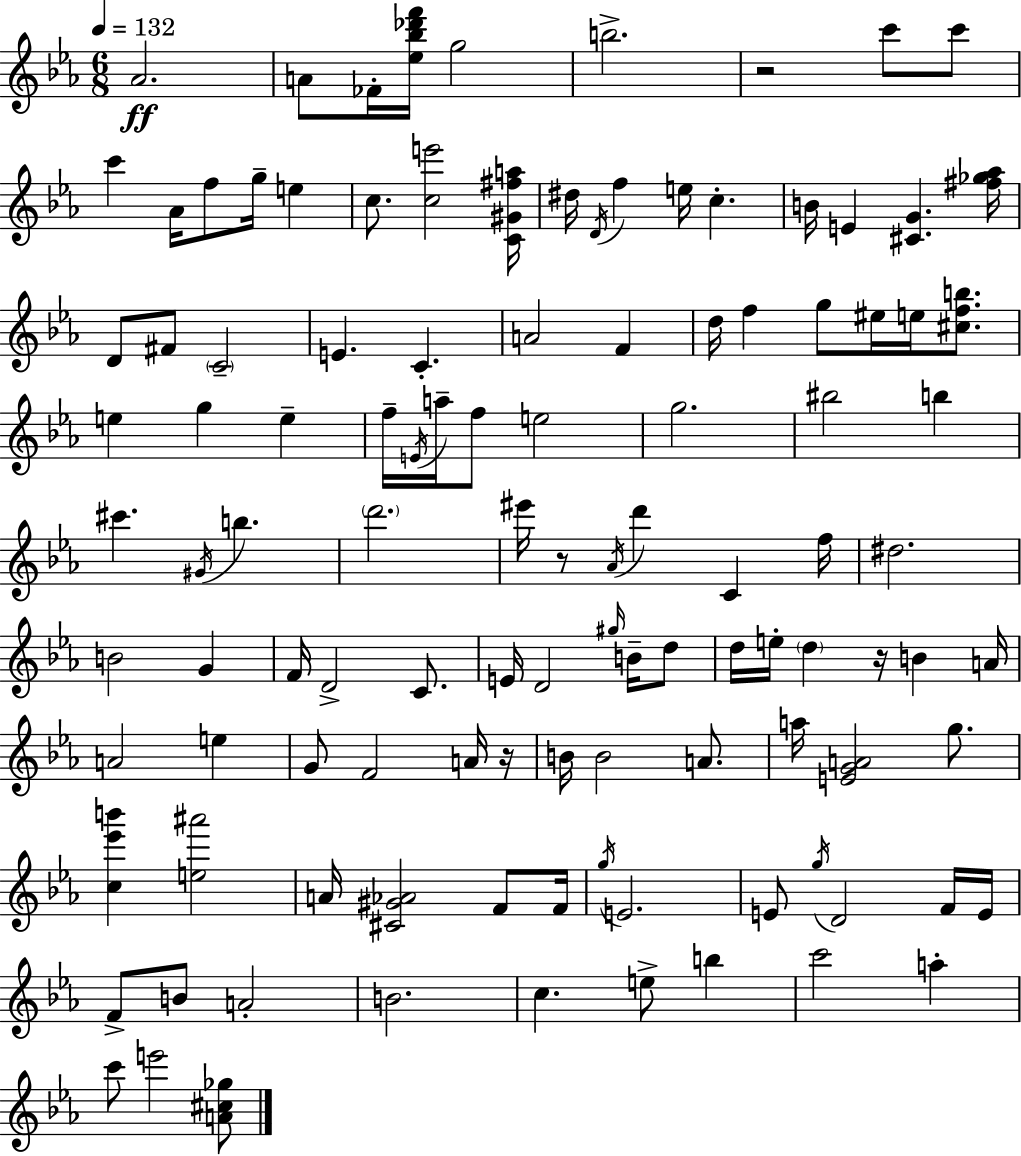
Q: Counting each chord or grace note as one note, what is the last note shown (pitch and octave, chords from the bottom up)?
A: [A4,C#5,Gb5]